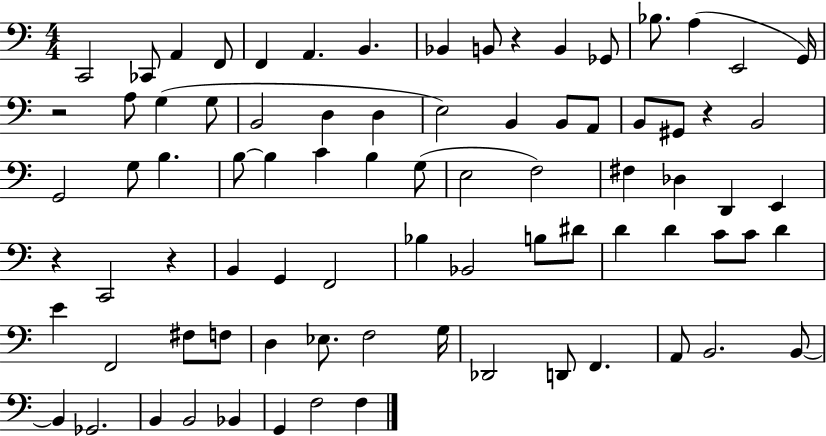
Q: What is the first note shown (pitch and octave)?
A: C2